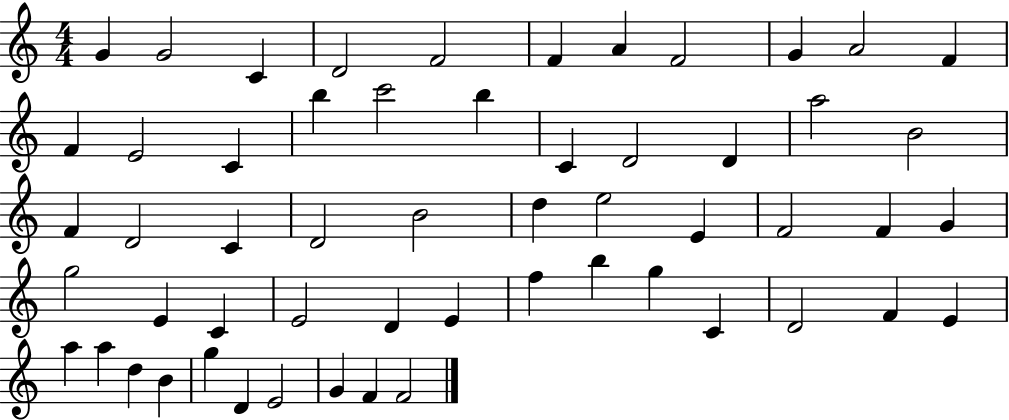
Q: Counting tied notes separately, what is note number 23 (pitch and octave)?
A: F4